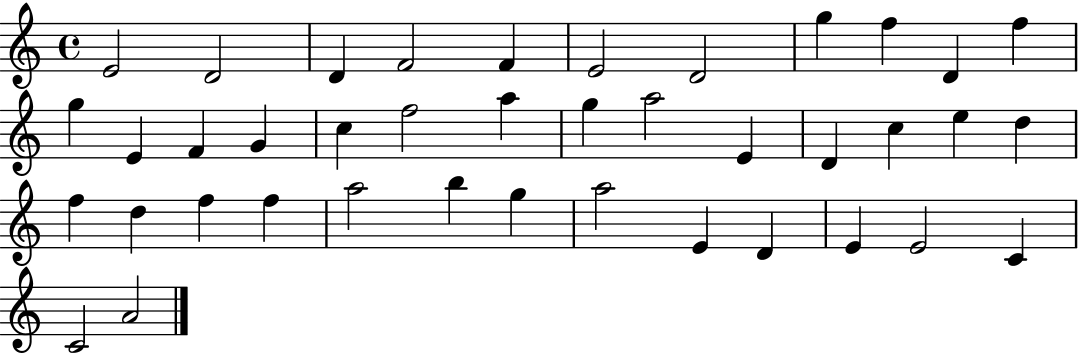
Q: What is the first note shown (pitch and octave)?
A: E4